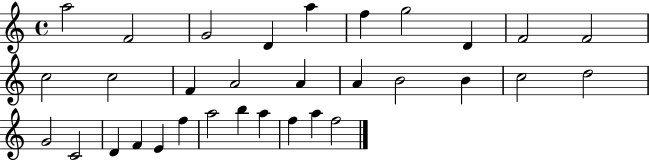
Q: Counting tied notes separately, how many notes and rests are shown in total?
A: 32